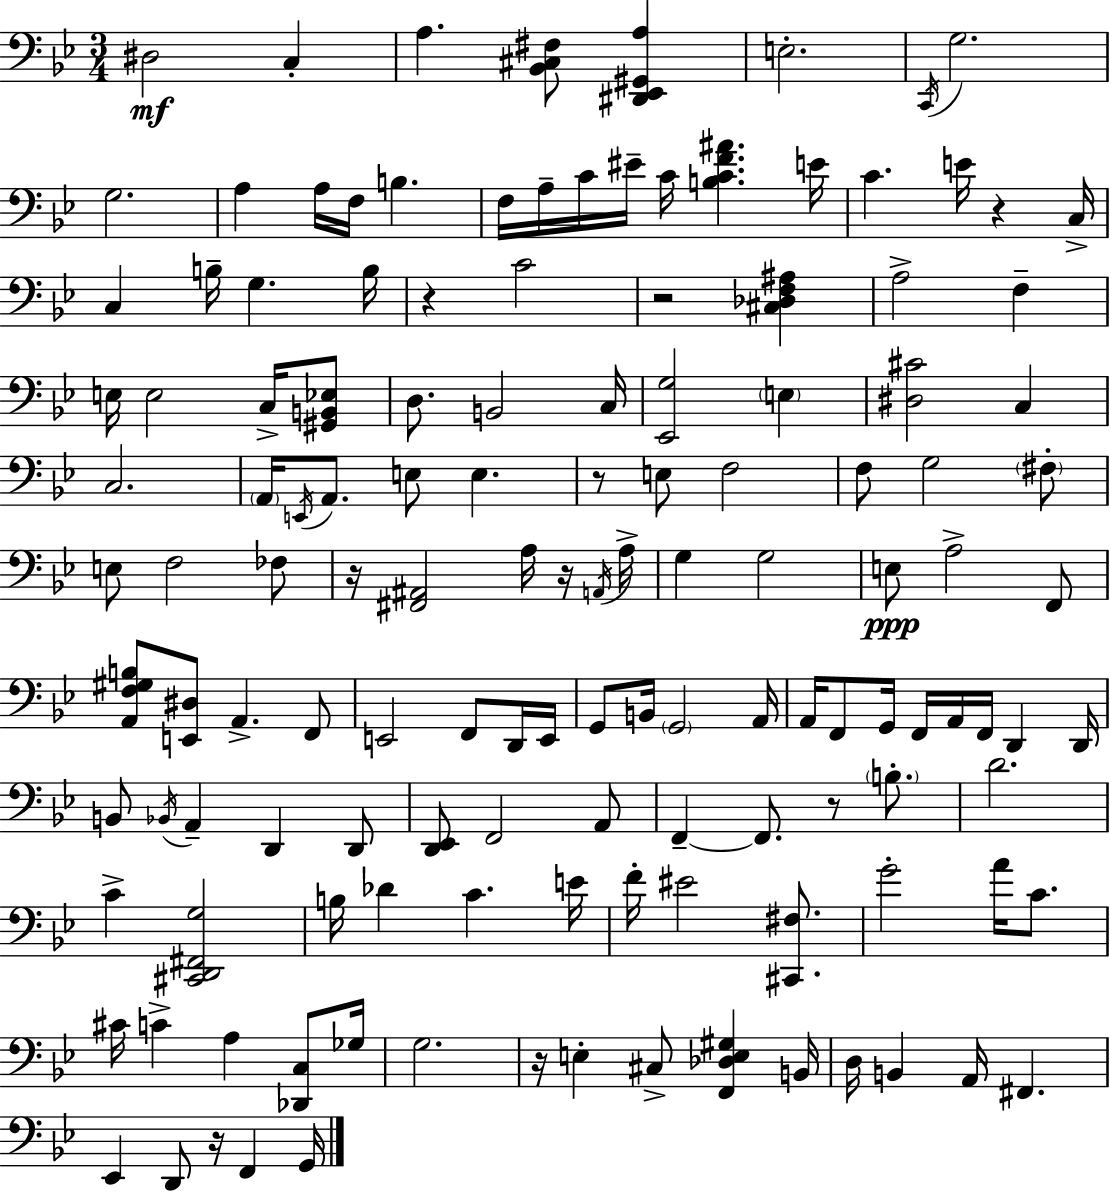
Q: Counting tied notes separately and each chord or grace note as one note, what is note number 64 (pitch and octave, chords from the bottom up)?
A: A3